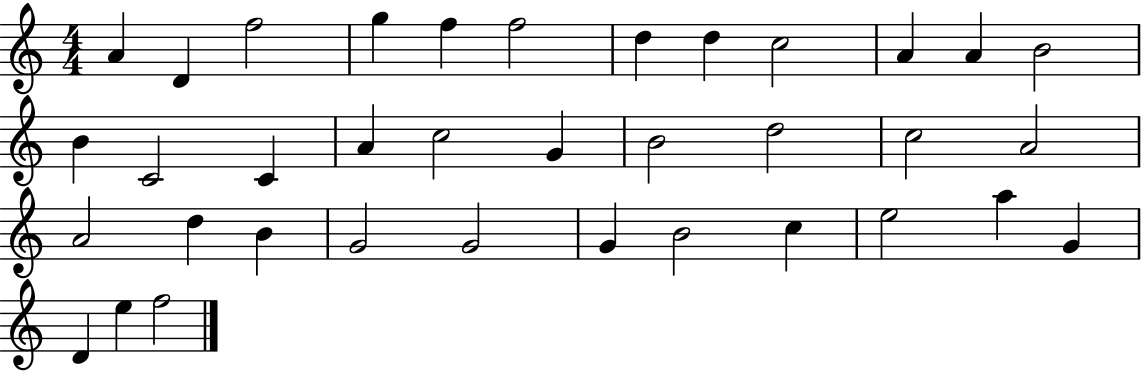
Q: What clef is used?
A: treble